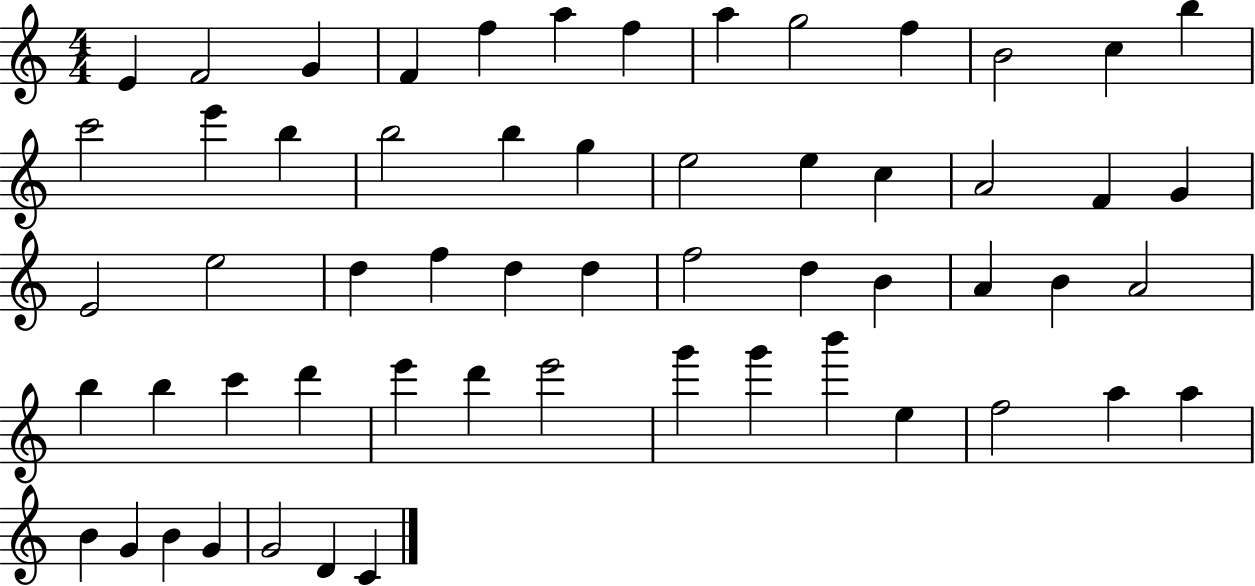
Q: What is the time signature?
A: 4/4